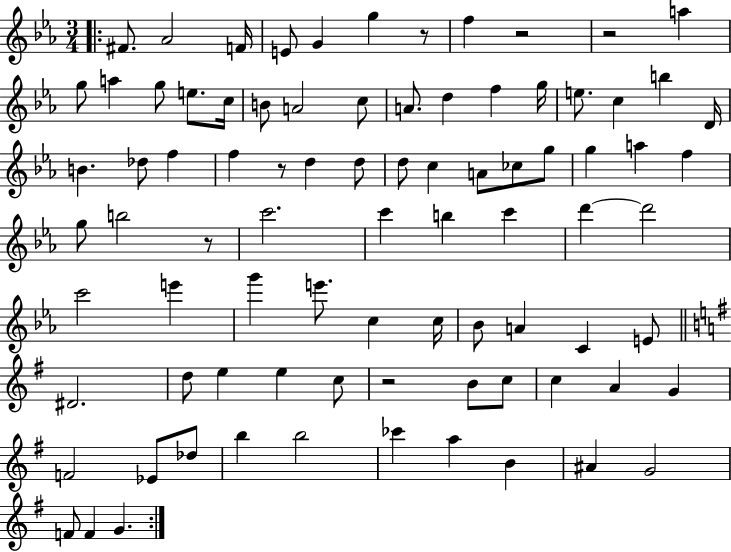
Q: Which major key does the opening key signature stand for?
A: Eb major